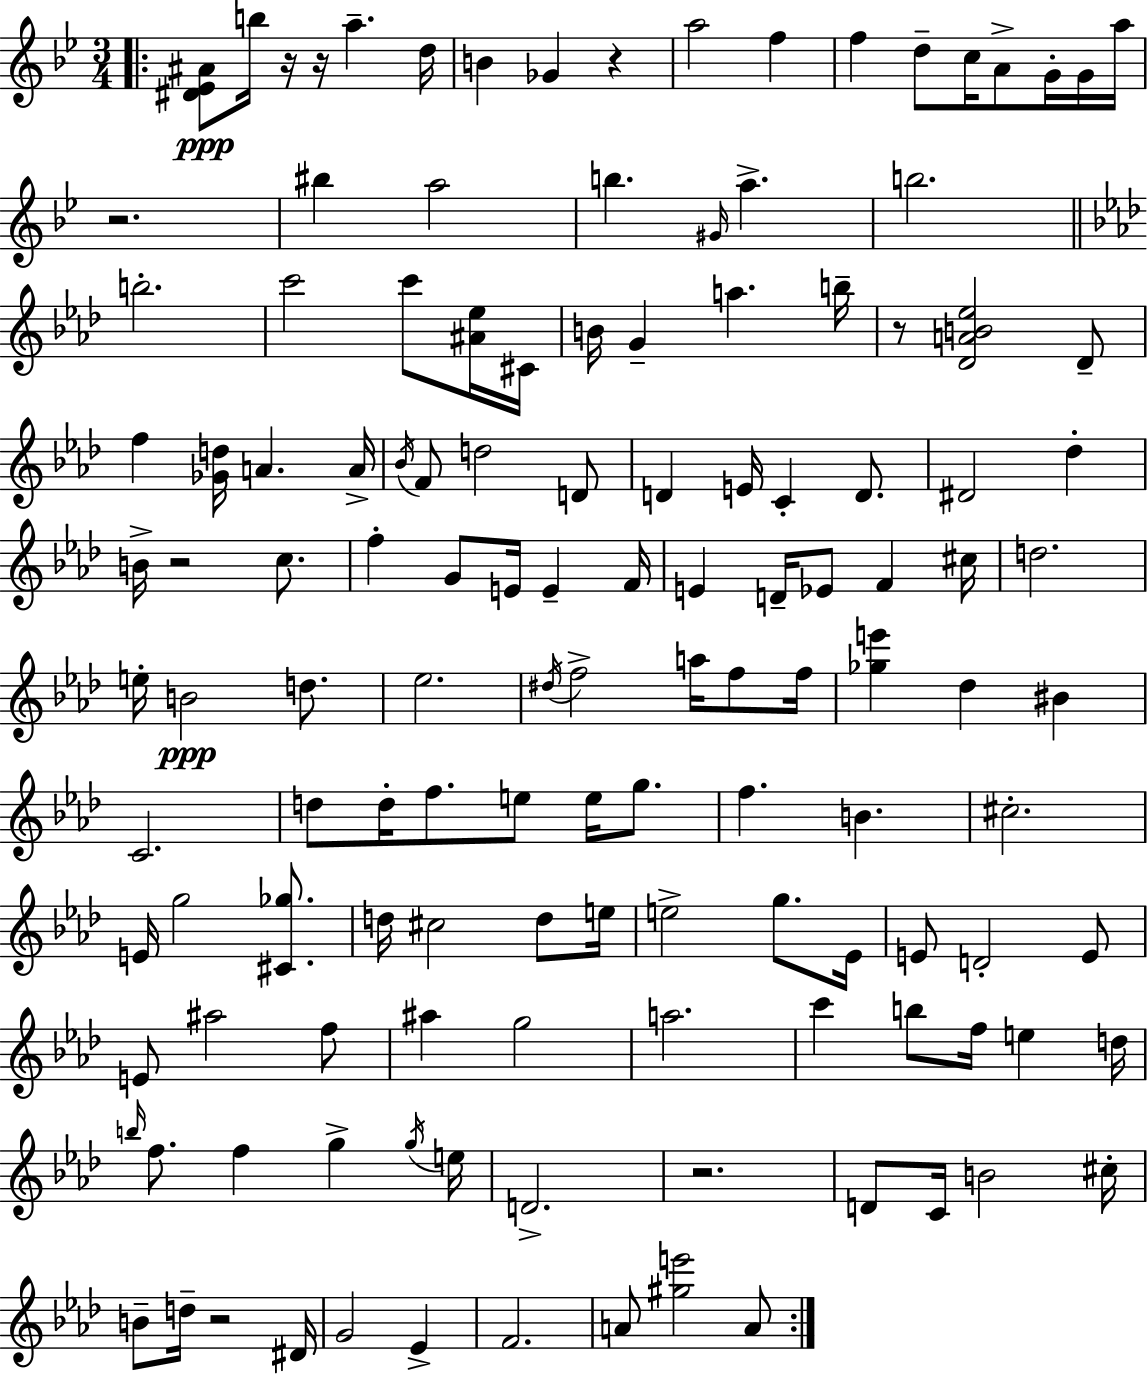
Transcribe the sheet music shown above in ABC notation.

X:1
T:
M:3/4
L:1/8
K:Bb
|: !ppp![^DE^A] =b/2 z/2 z/2 !tenuto!=a3 =d/2 | =B2 _G2 z2 | a4 f2 | f2 !tenuto!d c/2 !accent!A .G/2 G/2 a/2 |
z6 | ^b2 a4 | =b3 {^G/2} !accent!a3 | =b6 ||
K:Fm
.=b6 | c'4 c' [^Ae]/2 ^C/2 | =B/2 !tenuto!G2 =a3 !tenuto!=b/2 | z [D=A=Be]4 !tenuto!D |
f2 [_G=d]/2 =A3 !accent!=A/2 | {/B/2} F =d4 =D | =D2 =E/2 .C2 =D3/2 | ^D4 ._d2 |
!accent!=B/2 z4 c3/2 | .f2 G =E/2 !tenuto!=E2 F/2 | =E2 !tenuto!=D/2 _E F2 ^c/2 | =d6 |
.=e/2 !ppp!=B4 =d3/2 | e6 | {/^d/2} !accent!f4 =a/2 f f/2 | [_g=e']2 d2 ^B2 |
C6 | =d .=d/2 f3/2 =e =e/2 g3/2 | f3 =B3 | .^c6 |
=E/2 g4 [^C_g]3/2 | =d/2 ^c4 =d =e/2 | !accent!=e4 g3/2 _E/2 | =E .=D4 =E |
=E ^a4 f | ^a2 g4 | =a6 | c'2 =b f/2 =e2 =d/2 |
{=b/2} f3/2 f2 !accent!g2 {/g/2} =e/2 | !accent!=D6 | z6 | =D C/2 =B4 .^c/2 |
!tenuto!=B !tenuto!=d/2 z4 ^D/2 | G4 !accent!E2 | F6 | =A [^g=e']4 =A :|